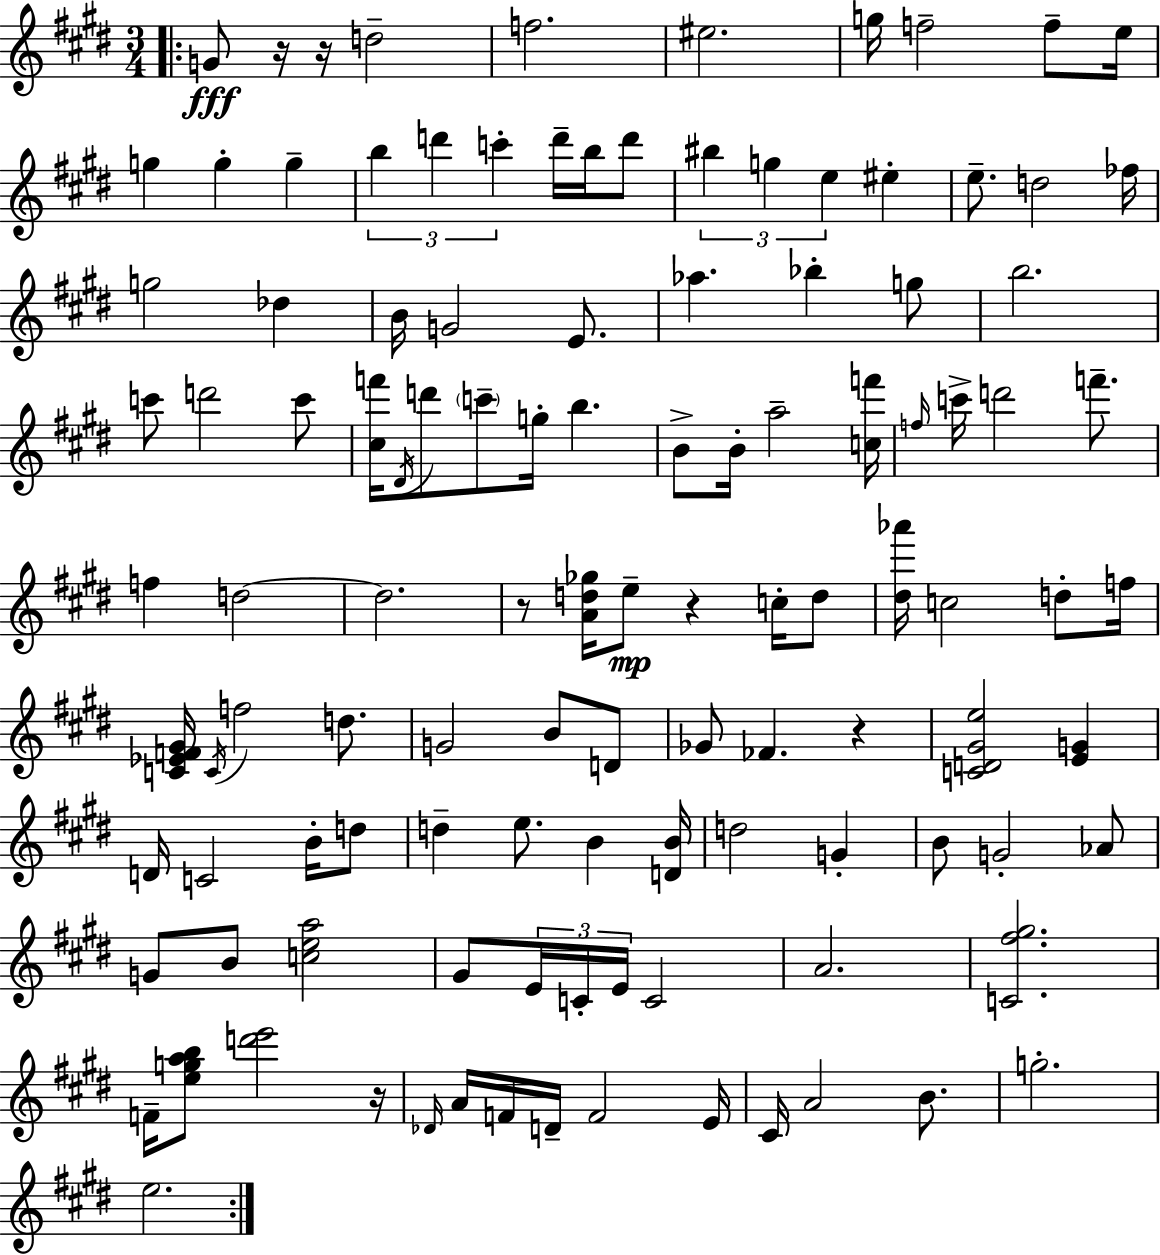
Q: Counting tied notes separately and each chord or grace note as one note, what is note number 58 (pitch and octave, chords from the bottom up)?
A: [D#5,Ab6]